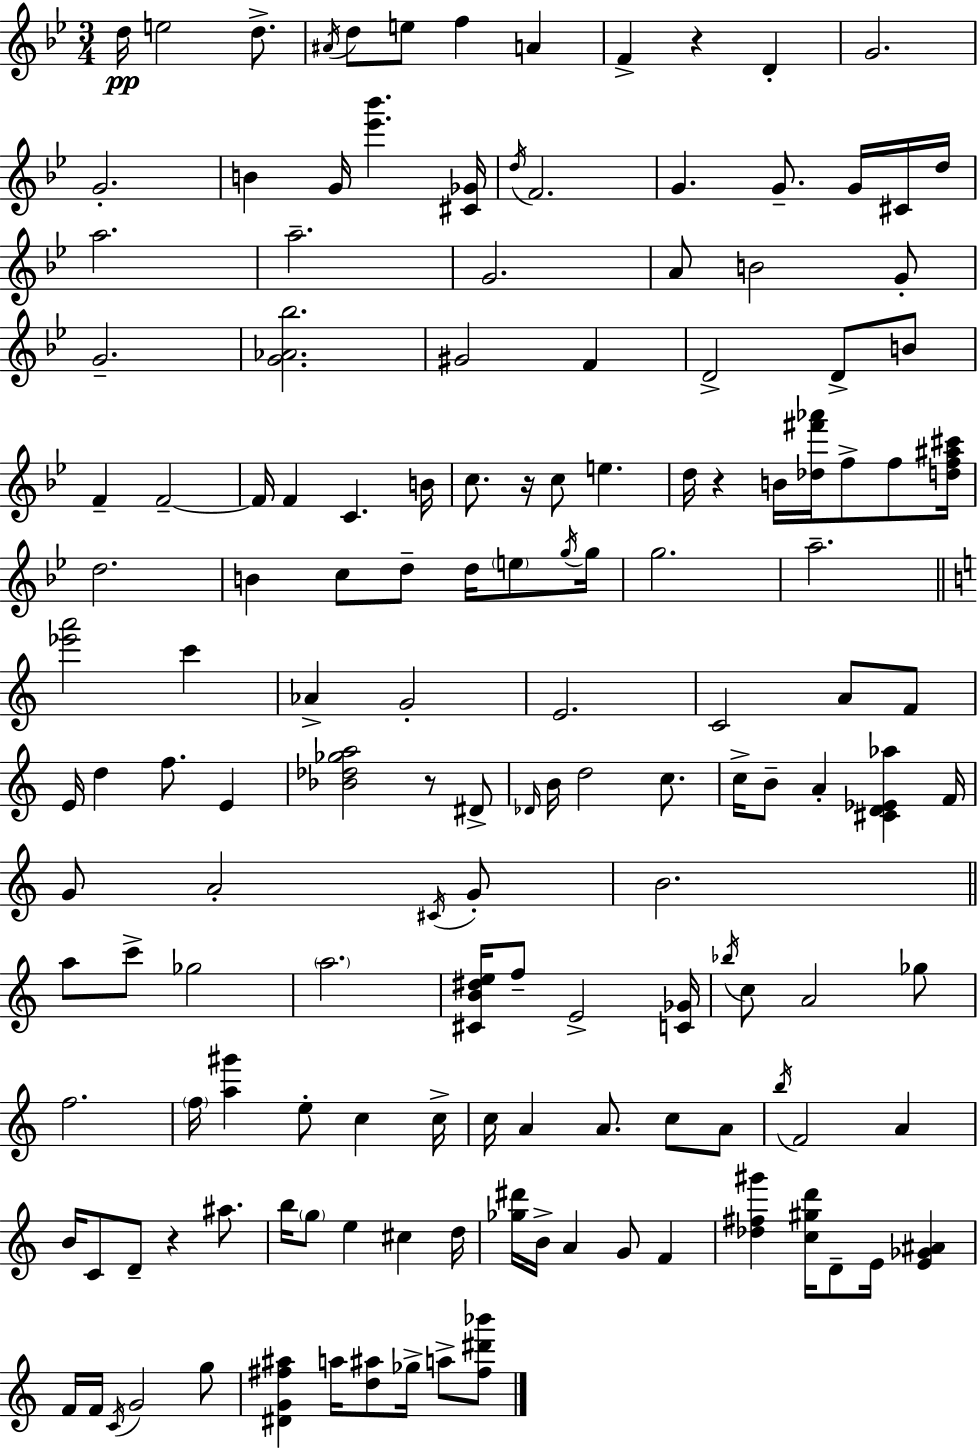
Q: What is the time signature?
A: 3/4